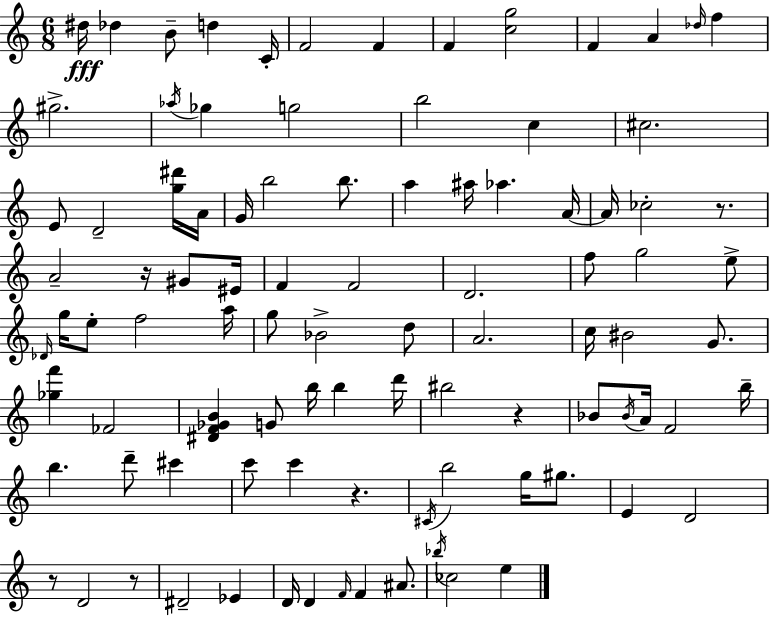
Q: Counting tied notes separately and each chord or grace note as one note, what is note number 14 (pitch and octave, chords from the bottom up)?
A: G#5